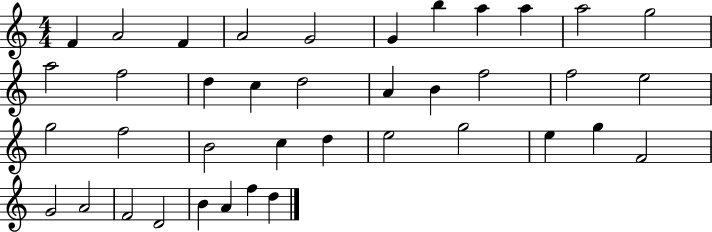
F4/q A4/h F4/q A4/h G4/h G4/q B5/q A5/q A5/q A5/h G5/h A5/h F5/h D5/q C5/q D5/h A4/q B4/q F5/h F5/h E5/h G5/h F5/h B4/h C5/q D5/q E5/h G5/h E5/q G5/q F4/h G4/h A4/h F4/h D4/h B4/q A4/q F5/q D5/q